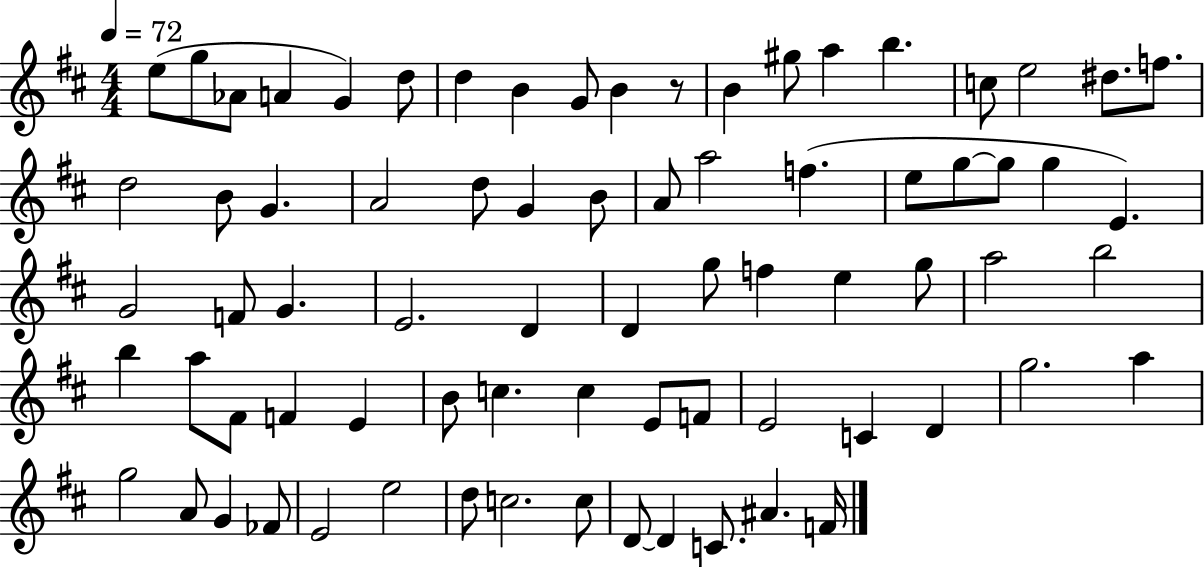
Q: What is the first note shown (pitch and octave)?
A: E5